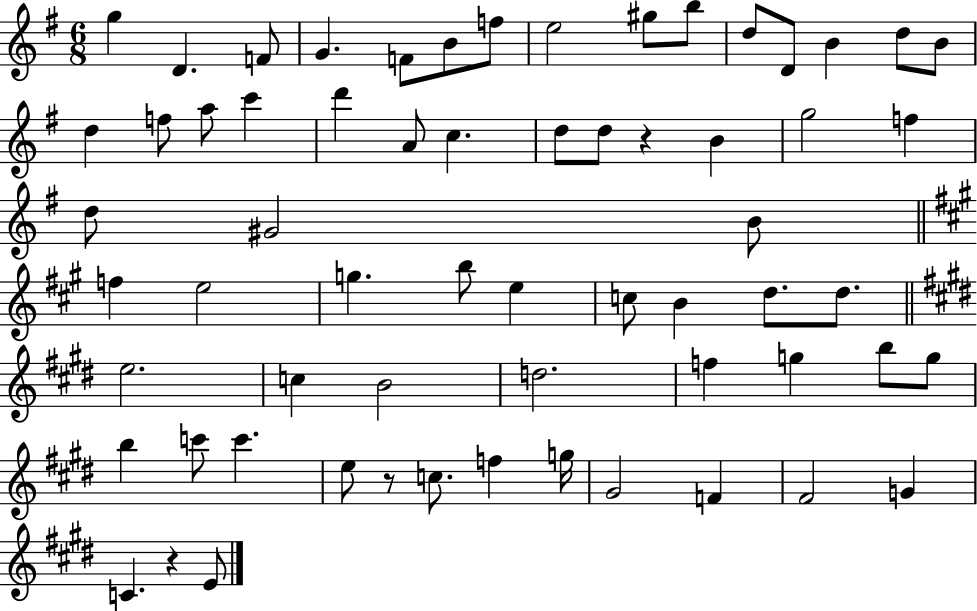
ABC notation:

X:1
T:
M:6/8
L:1/8
K:G
g2 D3 =F | G3 =F B =f | e4 ^g b | d D B2 d B |
d2 =f a c'2 | d'2 A c3 | d d z2 B2 | g4 =f2 |
d ^G4 B ||
K:A
=f2 e4 | =g3 b e2 | =c B2 d3/2 d3/2 ||
K:E
e6 | =c2 B4 | =d6 | =f2 =g2 b =g |
b2 =c' =c'3 | e z =c3/2 =f2 =g/2 | G4 =F2 | F4 =G2 |
=C3 z2 E |]